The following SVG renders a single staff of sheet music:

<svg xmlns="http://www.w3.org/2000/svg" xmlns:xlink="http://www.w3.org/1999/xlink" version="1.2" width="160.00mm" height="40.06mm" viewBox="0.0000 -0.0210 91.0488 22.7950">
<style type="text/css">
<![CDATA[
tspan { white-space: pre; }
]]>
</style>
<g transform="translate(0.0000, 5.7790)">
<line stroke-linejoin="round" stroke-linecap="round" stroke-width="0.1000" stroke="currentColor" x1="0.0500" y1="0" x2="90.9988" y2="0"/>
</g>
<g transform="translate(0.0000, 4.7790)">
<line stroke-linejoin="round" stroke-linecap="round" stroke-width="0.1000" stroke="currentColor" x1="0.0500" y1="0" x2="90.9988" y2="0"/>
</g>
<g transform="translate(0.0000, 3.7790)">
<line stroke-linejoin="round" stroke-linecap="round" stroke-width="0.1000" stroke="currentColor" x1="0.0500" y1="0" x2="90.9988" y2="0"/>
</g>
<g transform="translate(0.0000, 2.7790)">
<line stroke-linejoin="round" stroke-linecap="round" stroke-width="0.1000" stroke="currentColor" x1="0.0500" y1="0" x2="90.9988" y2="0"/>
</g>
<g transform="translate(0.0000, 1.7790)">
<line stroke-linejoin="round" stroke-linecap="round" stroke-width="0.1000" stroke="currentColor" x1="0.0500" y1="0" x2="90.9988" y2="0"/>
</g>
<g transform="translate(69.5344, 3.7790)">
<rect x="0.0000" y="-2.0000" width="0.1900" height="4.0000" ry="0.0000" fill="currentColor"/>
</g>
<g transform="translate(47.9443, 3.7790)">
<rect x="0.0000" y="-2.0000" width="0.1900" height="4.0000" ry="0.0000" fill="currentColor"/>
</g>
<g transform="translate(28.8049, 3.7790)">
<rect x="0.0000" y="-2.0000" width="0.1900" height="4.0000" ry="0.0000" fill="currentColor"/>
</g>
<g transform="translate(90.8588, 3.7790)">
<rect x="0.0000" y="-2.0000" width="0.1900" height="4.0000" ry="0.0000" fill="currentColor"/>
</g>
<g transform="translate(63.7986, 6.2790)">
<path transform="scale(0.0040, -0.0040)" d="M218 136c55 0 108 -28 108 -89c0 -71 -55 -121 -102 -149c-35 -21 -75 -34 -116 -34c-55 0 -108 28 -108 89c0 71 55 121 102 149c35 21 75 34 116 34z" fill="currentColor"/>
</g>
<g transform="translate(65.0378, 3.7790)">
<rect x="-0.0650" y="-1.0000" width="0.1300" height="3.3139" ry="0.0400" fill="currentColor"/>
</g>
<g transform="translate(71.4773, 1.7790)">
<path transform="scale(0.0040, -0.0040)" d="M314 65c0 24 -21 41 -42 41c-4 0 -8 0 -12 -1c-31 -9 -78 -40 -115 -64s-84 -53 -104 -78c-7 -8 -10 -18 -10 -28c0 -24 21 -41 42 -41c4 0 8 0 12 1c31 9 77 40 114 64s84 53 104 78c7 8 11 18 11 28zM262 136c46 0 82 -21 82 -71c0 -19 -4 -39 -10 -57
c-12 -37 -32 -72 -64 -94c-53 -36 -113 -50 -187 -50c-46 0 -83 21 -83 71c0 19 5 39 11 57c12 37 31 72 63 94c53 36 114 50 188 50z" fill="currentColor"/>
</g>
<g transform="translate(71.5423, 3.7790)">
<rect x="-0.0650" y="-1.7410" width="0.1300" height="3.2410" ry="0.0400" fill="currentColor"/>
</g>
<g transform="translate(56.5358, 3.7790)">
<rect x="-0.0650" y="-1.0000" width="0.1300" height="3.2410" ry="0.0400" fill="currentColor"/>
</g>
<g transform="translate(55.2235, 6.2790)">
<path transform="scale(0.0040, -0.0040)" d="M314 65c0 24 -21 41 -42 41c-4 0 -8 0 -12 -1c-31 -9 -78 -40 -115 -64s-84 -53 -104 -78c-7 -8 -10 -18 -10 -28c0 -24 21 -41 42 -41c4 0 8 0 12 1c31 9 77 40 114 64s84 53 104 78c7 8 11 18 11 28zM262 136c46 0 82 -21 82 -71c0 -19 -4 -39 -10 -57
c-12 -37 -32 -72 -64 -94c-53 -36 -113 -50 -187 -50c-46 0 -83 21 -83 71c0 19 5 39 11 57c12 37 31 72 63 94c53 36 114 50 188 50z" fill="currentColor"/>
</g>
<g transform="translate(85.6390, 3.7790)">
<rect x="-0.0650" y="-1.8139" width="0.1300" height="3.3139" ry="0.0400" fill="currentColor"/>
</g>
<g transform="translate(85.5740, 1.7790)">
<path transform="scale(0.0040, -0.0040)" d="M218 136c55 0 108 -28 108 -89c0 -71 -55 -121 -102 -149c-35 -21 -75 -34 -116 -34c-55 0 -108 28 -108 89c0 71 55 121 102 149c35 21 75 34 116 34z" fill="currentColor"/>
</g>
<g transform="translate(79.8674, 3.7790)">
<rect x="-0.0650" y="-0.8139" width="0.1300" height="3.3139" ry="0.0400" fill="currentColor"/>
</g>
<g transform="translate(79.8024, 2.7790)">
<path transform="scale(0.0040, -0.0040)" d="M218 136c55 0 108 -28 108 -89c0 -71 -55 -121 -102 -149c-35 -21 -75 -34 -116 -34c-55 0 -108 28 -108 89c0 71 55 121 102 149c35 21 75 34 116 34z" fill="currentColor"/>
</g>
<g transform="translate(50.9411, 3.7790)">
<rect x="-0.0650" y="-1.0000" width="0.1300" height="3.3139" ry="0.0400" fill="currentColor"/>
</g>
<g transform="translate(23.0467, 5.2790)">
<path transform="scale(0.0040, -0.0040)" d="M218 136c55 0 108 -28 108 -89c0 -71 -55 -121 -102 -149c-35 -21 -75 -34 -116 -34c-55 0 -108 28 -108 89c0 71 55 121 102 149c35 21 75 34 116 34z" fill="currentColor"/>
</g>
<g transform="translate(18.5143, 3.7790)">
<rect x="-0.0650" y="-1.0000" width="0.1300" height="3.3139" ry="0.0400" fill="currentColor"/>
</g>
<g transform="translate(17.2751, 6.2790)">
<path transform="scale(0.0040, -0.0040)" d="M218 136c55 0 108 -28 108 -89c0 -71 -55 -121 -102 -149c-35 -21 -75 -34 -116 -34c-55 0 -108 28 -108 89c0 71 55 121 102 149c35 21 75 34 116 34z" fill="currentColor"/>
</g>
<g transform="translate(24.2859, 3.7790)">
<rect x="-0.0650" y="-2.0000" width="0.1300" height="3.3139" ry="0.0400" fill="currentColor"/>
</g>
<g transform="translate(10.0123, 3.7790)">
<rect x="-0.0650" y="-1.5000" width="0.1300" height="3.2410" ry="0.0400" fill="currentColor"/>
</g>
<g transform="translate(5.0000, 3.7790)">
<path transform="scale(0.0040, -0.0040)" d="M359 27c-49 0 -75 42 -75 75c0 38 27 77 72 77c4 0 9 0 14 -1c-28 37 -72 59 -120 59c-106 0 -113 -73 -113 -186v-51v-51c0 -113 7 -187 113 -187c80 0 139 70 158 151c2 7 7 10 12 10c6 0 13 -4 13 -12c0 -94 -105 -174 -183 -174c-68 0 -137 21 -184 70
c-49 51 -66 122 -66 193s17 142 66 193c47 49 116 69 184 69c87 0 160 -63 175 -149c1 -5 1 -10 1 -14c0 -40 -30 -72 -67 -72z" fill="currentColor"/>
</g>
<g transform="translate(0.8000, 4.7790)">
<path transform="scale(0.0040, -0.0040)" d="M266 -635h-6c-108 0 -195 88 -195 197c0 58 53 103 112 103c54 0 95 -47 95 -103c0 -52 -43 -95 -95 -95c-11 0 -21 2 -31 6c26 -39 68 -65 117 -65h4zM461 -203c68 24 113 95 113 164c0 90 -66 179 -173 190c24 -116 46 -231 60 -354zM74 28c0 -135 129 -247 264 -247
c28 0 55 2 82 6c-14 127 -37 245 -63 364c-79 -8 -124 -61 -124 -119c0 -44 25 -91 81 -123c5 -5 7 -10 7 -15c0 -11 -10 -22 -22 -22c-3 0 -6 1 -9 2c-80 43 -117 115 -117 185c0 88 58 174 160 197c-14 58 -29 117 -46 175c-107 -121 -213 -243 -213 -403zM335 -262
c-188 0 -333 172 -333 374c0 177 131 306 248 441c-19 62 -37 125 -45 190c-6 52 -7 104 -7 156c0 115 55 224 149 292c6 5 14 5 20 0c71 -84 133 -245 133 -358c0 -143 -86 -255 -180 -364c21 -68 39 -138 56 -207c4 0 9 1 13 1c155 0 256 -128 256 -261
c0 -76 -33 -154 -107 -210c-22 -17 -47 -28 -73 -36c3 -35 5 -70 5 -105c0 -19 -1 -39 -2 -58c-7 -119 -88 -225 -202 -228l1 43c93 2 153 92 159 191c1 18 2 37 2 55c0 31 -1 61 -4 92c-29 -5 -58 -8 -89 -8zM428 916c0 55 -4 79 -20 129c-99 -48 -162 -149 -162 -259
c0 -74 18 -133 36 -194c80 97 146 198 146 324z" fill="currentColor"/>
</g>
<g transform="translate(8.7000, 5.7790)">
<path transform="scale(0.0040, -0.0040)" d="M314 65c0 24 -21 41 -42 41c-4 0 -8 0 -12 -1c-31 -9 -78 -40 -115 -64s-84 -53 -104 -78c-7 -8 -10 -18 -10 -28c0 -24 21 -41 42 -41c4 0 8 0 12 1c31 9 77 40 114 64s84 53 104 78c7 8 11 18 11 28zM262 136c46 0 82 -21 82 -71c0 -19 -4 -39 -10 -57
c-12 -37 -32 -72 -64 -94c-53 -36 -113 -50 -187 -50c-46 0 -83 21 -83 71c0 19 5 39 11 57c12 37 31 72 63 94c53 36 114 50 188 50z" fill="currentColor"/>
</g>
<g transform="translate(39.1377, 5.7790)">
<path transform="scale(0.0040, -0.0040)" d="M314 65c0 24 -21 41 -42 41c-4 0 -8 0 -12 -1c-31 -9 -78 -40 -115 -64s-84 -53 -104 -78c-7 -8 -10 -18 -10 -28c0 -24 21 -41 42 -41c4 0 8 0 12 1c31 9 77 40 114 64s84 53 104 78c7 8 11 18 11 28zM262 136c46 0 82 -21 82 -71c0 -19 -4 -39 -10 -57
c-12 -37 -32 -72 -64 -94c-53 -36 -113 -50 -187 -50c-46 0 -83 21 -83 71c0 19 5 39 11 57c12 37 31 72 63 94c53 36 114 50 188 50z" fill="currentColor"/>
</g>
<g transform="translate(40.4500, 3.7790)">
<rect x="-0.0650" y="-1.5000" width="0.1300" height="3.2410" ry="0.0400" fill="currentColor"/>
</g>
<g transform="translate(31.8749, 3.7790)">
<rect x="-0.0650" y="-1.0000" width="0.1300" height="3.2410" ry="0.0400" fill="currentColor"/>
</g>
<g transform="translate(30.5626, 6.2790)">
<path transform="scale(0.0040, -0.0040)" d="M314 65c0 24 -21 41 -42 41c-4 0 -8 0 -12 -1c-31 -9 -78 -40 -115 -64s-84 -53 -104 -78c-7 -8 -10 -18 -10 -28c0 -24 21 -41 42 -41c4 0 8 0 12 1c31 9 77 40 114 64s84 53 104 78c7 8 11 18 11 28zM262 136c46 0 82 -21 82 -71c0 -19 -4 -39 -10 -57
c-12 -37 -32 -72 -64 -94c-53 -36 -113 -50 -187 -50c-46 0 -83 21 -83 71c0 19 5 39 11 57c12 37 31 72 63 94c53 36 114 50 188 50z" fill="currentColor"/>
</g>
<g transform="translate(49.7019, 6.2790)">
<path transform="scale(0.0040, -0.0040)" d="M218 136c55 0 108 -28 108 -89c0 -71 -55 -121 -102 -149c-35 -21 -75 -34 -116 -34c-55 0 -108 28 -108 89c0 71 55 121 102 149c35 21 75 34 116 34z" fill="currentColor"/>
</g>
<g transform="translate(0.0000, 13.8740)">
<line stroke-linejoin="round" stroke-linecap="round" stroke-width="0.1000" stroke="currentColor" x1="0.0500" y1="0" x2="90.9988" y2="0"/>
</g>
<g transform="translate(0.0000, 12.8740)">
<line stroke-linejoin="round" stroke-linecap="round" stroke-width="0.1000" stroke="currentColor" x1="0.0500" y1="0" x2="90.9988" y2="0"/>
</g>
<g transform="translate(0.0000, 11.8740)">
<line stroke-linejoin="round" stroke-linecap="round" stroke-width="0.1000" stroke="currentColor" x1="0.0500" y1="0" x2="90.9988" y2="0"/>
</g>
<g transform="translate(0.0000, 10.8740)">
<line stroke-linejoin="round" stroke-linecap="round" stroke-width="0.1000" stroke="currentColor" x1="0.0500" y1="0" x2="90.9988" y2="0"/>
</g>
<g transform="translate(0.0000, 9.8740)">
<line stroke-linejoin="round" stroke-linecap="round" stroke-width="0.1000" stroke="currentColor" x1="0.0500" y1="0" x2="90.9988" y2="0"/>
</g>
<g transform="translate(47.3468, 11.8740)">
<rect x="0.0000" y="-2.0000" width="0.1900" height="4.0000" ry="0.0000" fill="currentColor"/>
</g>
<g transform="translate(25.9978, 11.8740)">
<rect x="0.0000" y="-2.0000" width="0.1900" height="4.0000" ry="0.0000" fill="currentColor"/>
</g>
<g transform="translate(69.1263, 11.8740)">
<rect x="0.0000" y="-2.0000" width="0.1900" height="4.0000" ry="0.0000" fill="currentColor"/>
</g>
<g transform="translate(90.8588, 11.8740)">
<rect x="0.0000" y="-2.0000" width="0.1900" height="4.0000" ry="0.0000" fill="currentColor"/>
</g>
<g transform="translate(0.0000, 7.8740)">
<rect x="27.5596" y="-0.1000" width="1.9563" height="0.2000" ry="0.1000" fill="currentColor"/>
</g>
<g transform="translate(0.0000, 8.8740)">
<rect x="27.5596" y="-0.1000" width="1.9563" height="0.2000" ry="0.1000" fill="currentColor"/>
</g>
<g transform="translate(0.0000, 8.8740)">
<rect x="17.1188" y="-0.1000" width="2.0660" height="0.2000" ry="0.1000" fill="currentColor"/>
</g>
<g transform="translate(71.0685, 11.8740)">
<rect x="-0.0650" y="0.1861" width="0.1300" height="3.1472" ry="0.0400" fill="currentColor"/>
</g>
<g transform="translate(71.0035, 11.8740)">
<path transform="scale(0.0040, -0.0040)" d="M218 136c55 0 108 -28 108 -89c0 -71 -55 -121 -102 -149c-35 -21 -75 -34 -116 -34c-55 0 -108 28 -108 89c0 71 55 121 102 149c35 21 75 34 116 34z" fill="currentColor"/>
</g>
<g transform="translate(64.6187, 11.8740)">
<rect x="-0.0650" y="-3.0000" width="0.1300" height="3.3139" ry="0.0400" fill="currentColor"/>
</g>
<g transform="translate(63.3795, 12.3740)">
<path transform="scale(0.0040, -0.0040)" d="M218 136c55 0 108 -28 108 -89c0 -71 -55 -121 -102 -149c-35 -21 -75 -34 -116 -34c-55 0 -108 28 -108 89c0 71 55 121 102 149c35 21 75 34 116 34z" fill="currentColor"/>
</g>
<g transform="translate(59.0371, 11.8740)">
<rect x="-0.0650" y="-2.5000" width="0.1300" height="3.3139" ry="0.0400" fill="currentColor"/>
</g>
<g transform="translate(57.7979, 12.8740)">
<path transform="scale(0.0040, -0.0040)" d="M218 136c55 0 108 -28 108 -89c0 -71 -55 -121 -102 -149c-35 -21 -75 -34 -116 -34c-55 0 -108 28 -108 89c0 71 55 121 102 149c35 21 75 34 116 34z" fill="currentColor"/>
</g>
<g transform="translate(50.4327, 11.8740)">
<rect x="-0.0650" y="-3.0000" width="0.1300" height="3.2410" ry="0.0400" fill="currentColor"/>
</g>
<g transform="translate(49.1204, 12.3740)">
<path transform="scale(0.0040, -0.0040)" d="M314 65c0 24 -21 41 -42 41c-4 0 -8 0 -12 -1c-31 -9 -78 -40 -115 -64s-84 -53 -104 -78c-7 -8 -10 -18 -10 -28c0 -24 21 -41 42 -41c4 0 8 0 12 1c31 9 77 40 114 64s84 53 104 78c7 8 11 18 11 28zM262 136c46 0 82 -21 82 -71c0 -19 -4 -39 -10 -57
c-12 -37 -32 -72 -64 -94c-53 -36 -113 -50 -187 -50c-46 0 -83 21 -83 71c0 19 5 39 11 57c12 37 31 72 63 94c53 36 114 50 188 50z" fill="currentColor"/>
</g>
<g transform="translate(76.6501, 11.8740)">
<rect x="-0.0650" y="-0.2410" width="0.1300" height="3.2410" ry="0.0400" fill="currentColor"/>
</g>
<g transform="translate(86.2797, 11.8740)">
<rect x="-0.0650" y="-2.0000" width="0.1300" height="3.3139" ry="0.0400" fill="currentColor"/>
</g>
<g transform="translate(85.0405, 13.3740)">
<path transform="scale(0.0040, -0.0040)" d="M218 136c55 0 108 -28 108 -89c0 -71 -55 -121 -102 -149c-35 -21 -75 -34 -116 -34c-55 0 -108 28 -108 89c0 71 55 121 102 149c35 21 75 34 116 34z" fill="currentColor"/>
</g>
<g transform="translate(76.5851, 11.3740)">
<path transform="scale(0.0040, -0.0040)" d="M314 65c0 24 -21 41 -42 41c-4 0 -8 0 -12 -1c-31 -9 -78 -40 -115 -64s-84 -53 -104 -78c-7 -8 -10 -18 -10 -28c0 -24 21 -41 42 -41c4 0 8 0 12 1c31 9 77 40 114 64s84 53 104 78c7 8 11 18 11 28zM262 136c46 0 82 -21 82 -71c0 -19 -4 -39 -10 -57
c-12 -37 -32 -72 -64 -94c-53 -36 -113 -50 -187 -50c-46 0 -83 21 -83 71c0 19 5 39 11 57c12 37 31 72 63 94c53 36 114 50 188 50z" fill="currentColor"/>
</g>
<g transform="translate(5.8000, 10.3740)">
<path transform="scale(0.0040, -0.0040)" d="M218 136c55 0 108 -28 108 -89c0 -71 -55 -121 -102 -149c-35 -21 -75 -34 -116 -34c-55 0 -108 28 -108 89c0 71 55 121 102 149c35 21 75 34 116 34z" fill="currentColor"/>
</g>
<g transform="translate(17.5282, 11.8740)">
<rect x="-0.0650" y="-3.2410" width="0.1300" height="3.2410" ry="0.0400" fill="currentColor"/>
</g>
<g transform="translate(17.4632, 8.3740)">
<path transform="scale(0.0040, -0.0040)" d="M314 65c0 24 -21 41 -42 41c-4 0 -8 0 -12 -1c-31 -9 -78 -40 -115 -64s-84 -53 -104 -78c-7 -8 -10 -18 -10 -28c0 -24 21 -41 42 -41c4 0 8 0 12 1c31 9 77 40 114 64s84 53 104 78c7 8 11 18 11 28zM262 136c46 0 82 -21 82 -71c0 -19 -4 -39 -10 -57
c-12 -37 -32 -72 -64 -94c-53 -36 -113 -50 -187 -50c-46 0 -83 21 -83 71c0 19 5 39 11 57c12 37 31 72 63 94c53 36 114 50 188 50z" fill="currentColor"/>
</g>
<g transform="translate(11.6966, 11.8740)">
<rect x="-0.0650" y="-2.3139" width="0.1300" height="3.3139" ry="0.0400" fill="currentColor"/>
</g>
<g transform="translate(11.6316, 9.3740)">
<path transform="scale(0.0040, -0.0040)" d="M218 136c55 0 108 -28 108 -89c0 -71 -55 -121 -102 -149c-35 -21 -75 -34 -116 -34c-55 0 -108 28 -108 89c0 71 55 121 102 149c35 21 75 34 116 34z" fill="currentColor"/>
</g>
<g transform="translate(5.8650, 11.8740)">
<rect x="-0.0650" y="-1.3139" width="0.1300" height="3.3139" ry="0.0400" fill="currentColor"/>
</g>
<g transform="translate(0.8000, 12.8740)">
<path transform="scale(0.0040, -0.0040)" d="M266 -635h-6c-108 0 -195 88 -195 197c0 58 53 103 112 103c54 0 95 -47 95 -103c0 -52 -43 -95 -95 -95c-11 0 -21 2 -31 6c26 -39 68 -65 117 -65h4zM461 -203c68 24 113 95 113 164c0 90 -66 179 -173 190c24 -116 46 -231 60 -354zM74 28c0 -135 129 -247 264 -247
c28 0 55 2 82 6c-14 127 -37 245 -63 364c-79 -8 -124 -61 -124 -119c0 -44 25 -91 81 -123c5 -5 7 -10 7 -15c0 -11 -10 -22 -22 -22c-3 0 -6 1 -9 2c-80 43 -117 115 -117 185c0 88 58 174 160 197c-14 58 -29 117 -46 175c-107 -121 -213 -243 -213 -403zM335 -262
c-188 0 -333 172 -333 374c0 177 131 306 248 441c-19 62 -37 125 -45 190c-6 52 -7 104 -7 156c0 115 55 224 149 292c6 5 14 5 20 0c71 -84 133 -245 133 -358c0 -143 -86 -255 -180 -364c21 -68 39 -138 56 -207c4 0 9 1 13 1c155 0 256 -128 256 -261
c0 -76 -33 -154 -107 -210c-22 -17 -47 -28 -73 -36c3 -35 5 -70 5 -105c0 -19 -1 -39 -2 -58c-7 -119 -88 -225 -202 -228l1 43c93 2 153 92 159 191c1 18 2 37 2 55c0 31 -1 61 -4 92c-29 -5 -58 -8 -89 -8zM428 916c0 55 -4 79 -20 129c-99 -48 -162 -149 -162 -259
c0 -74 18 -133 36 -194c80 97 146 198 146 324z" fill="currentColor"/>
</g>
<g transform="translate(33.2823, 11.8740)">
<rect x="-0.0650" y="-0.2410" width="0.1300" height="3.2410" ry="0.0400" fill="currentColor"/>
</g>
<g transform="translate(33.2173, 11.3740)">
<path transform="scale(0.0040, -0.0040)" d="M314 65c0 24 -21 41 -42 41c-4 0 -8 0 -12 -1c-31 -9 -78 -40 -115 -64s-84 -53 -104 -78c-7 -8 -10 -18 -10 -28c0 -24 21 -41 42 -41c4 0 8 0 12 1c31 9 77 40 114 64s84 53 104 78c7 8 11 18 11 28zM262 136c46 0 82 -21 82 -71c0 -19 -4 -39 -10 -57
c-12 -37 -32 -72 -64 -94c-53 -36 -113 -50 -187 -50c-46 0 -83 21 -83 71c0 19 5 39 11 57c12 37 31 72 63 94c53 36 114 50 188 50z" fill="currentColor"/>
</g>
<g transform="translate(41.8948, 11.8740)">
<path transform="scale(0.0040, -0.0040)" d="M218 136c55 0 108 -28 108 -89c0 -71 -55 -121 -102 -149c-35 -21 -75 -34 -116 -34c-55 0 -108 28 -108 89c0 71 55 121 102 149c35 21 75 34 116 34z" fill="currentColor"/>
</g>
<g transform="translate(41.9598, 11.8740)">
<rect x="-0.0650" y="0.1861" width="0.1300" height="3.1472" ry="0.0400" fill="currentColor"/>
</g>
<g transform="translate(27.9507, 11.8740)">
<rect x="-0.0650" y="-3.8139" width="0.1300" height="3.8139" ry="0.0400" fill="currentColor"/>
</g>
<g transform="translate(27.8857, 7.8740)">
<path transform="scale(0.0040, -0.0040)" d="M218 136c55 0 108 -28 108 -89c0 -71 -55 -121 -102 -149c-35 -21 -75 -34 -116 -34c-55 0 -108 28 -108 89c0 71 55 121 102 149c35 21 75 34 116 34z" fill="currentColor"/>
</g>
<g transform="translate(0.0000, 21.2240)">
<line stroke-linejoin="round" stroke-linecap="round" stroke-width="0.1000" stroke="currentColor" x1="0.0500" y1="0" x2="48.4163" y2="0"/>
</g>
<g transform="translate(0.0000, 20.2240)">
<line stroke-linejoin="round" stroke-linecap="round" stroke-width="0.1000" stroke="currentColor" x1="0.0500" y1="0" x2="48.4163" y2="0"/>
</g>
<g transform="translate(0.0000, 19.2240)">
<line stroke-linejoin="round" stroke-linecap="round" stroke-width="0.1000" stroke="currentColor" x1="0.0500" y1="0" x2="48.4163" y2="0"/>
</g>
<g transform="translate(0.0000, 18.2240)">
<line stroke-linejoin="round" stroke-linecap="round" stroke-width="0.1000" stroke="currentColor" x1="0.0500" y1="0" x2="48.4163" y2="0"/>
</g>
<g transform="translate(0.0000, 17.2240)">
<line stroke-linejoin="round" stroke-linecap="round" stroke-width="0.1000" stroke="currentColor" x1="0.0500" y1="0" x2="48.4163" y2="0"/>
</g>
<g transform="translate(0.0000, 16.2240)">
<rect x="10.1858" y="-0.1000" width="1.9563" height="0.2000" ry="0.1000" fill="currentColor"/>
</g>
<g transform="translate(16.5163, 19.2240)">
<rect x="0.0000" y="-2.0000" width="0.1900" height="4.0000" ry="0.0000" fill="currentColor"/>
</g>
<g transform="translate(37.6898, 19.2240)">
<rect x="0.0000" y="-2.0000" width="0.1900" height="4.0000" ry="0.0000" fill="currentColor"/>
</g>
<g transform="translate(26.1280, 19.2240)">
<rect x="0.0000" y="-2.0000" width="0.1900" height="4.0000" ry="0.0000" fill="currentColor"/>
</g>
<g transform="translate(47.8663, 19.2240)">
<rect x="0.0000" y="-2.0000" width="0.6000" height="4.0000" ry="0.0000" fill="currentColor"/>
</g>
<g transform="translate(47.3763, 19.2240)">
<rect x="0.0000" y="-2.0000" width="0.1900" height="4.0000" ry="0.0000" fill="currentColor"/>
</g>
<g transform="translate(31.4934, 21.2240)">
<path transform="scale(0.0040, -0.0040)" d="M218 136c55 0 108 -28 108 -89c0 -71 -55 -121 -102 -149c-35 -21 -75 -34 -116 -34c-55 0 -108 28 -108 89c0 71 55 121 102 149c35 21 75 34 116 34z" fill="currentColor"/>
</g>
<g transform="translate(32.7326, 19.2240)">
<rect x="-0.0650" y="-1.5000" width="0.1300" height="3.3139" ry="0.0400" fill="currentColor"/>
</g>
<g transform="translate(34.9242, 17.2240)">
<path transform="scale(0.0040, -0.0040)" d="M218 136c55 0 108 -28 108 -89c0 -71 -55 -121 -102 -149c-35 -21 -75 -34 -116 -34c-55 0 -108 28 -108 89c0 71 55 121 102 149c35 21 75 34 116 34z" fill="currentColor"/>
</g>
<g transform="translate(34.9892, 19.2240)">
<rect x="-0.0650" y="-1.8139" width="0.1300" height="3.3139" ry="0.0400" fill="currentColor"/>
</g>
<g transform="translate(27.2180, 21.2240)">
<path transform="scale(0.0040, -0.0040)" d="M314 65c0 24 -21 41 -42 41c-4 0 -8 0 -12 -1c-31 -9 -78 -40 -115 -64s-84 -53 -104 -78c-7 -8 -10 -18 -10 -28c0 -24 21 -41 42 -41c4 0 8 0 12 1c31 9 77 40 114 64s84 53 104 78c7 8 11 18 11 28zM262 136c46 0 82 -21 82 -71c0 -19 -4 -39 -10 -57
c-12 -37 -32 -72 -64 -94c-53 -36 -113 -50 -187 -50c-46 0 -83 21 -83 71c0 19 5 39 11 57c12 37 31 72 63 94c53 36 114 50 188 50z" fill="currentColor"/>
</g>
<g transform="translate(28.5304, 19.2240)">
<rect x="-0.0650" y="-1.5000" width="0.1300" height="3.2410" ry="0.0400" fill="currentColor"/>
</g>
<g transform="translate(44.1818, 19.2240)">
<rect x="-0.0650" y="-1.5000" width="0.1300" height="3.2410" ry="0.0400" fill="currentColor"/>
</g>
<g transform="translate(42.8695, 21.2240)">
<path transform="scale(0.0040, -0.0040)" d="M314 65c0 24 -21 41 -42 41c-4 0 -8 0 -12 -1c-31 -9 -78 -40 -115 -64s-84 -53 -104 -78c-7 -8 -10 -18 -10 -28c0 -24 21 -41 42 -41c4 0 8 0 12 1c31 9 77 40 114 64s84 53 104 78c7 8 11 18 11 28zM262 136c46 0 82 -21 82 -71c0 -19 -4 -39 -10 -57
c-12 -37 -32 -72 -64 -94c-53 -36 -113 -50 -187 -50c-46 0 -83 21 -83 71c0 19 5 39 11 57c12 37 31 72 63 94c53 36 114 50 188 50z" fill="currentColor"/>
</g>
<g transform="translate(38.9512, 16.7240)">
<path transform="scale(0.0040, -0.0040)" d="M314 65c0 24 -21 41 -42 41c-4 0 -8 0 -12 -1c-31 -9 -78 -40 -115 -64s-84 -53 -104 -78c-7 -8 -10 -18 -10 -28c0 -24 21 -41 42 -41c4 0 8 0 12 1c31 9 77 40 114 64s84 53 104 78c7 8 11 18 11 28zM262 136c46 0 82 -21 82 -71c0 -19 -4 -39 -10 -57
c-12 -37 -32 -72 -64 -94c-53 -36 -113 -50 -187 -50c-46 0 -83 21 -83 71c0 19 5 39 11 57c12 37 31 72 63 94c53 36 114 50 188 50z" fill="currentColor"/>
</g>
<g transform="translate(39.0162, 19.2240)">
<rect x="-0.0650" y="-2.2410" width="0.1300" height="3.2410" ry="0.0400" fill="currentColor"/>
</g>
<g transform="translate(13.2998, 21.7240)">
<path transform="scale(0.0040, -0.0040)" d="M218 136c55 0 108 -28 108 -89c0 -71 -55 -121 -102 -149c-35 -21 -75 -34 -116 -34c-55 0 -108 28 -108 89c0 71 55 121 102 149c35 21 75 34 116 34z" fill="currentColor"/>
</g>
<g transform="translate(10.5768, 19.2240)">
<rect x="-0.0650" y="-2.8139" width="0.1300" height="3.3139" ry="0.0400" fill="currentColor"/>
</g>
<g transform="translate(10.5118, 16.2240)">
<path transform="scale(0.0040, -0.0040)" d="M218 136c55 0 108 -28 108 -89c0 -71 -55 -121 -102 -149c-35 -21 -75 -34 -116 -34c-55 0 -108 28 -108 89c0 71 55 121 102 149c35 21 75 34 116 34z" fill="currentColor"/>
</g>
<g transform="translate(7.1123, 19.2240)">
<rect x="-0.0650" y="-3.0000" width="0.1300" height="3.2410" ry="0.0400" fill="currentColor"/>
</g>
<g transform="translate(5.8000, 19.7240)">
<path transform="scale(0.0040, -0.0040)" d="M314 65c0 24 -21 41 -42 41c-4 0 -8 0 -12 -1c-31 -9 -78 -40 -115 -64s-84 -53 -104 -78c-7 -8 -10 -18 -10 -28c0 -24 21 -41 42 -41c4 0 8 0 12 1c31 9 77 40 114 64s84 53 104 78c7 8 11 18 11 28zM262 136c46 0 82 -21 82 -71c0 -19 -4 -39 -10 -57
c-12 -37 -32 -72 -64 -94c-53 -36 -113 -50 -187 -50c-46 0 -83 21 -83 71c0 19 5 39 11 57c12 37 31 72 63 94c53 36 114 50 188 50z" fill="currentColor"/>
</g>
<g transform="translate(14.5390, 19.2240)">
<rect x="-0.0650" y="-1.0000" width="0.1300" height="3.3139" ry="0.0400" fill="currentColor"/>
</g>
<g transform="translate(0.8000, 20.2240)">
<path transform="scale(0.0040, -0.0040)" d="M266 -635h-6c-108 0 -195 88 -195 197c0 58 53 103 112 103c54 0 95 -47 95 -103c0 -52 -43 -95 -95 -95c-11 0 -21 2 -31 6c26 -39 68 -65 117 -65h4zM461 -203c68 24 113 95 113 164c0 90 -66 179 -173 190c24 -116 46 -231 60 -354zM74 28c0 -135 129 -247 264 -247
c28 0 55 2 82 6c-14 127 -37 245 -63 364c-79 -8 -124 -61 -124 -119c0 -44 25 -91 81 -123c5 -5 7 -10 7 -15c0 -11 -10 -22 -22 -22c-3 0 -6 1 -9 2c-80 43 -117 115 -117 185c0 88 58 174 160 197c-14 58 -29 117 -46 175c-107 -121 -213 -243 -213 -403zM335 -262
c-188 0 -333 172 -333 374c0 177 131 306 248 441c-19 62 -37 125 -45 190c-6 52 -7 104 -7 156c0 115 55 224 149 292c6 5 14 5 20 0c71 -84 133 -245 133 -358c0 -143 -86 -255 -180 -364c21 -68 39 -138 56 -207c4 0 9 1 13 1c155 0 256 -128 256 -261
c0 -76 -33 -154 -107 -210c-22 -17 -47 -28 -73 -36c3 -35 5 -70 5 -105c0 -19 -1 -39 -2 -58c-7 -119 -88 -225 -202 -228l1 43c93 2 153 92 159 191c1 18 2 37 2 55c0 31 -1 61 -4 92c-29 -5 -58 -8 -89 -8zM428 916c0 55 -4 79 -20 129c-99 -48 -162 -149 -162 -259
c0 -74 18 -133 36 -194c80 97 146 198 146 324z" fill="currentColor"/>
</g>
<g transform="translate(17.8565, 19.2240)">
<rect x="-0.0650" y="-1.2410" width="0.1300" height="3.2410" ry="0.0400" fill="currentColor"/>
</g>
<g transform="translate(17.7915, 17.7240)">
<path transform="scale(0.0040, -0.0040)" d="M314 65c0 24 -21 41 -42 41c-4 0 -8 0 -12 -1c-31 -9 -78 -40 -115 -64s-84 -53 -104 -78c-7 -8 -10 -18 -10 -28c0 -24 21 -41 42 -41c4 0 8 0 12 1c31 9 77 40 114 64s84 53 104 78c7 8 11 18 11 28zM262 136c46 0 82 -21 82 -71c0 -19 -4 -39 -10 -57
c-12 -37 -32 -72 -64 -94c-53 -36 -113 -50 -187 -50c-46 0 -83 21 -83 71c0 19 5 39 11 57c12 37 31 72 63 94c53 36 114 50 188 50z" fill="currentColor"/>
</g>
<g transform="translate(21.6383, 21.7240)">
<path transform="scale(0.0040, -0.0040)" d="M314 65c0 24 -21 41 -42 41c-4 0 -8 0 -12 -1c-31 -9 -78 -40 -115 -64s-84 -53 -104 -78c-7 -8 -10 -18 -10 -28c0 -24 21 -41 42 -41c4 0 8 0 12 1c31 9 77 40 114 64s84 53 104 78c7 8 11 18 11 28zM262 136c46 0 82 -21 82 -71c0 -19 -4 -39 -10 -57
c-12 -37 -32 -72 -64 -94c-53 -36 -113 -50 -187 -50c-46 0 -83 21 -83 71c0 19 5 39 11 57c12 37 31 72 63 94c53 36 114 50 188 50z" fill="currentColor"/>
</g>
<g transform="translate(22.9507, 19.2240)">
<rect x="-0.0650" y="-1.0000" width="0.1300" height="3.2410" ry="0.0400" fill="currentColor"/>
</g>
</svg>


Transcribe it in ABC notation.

X:1
T:
M:C
L:1/8
K:C
E4 D2 F2 | D4 E4 | D2 D4 D2 | f4 d2 f2 |
e2 g2 b4 | c'2 c4 B2 | A4 G2 A2 | B2 c4 F2 |
A4 a2 D2 | e4 D4 | E4 E2 f2 | g4 E4 |]